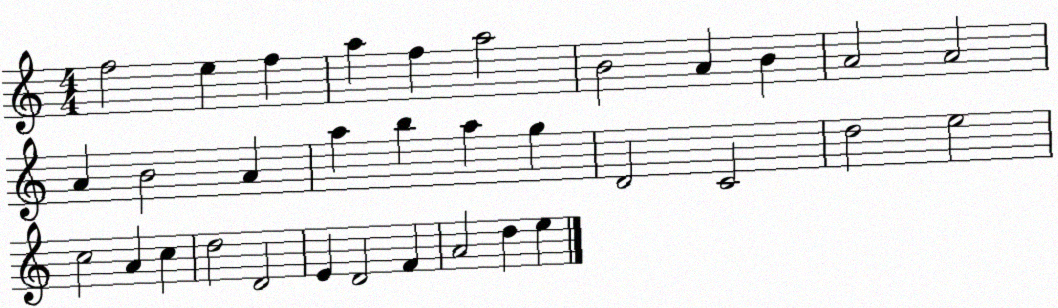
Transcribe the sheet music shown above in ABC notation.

X:1
T:
M:4/4
L:1/8
K:C
f4 e2 f2 | a2 f2 a4 | B4 A2 B2 | A4 A4 |
A2 B4 A2 | a2 b2 a2 g2 | D4 C4 | d4 e4 |
c4 A2 c2 | d4 D4 | E2 D4 F2 | A4 d2 e2 |]